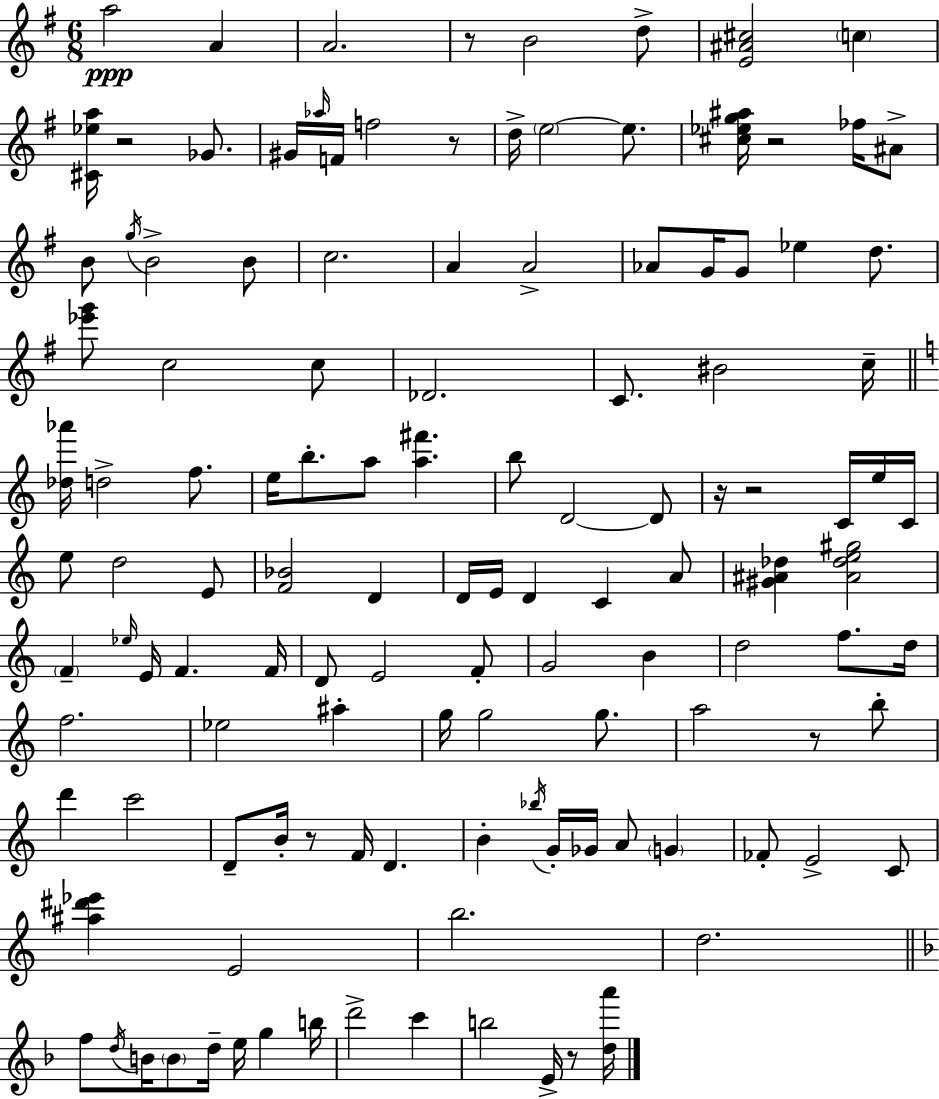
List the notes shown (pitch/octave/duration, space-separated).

A5/h A4/q A4/h. R/e B4/h D5/e [E4,A#4,C#5]/h C5/q [C#4,Eb5,A5]/s R/h Gb4/e. G#4/s {Ab5/s} F4/s F5/h R/e D5/s E5/h E5/e. [C#5,Eb5,G5,A#5]/s R/h Fb5/s A#4/e B4/e {G5/s} B4/h B4/e C5/h. A4/q A4/h Ab4/e G4/s G4/e Eb5/q D5/e. [Eb6,G6]/e C5/h C5/e Db4/h. C4/e. B#4/h C5/s [Db5,Ab6]/s D5/h F5/e. E5/s B5/e. A5/e [A5,F#6]/q. B5/e D4/h D4/e R/s R/h C4/s E5/s C4/s E5/e D5/h E4/e [F4,Bb4]/h D4/q D4/s E4/s D4/q C4/q A4/e [G#4,A#4,Db5]/q [A#4,Db5,E5,G#5]/h F4/q {Eb5/s} E4/s F4/q. F4/s D4/e E4/h F4/e G4/h B4/q D5/h F5/e. D5/s F5/h. Eb5/h A#5/q G5/s G5/h G5/e. A5/h R/e B5/e D6/q C6/h D4/e B4/s R/e F4/s D4/q. B4/q {Bb5/s} G4/s Gb4/s A4/e G4/q Fb4/e E4/h C4/e [A#5,D#6,Eb6]/q E4/h B5/h. D5/h. F5/e {D5/s} B4/s B4/e D5/s E5/s G5/q B5/s D6/h C6/q B5/h E4/s R/e [D5,A6]/s